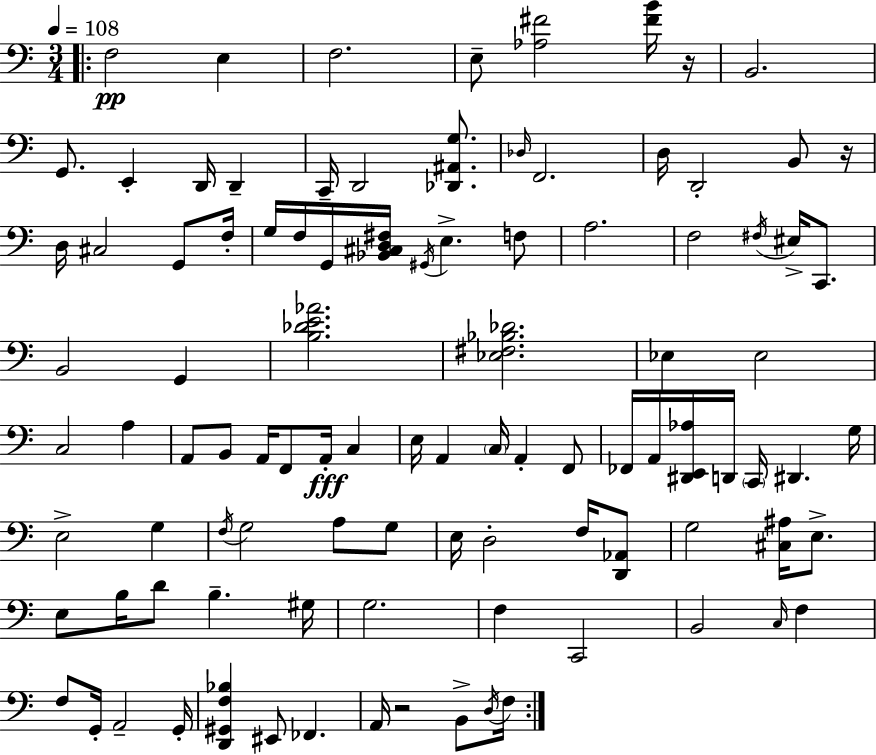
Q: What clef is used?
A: bass